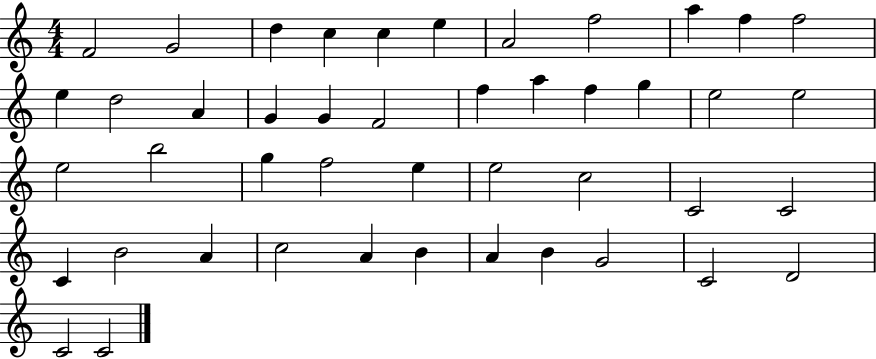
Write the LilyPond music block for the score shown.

{
  \clef treble
  \numericTimeSignature
  \time 4/4
  \key c \major
  f'2 g'2 | d''4 c''4 c''4 e''4 | a'2 f''2 | a''4 f''4 f''2 | \break e''4 d''2 a'4 | g'4 g'4 f'2 | f''4 a''4 f''4 g''4 | e''2 e''2 | \break e''2 b''2 | g''4 f''2 e''4 | e''2 c''2 | c'2 c'2 | \break c'4 b'2 a'4 | c''2 a'4 b'4 | a'4 b'4 g'2 | c'2 d'2 | \break c'2 c'2 | \bar "|."
}